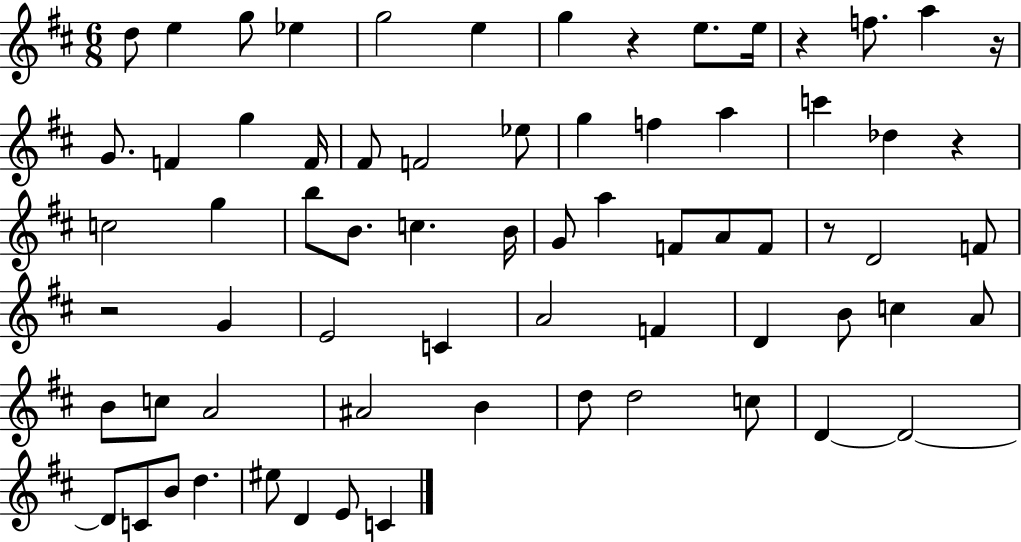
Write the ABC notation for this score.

X:1
T:
M:6/8
L:1/8
K:D
d e2 g _e2 | g4 e2 | g2 z2 e3/2 e/2 | z2 =f3/2 a2 z/2 |
G3/2 =F2 g2 =F/2 | F =F4 _e | g2 =f2 a2 | =c'2 _d2 z2 |
=c4 g2 | b B3/2 =c3 B/2 | G a2 =F A =F | z D4 =F |
z4 G2 | E4 =C2 | A4 =F2 | D2 B =c2 A |
B =c A4 | ^A4 B2 | d d4 =c | D2- D4- |
D =C B d3 | ^e D2 =E =C2 |]